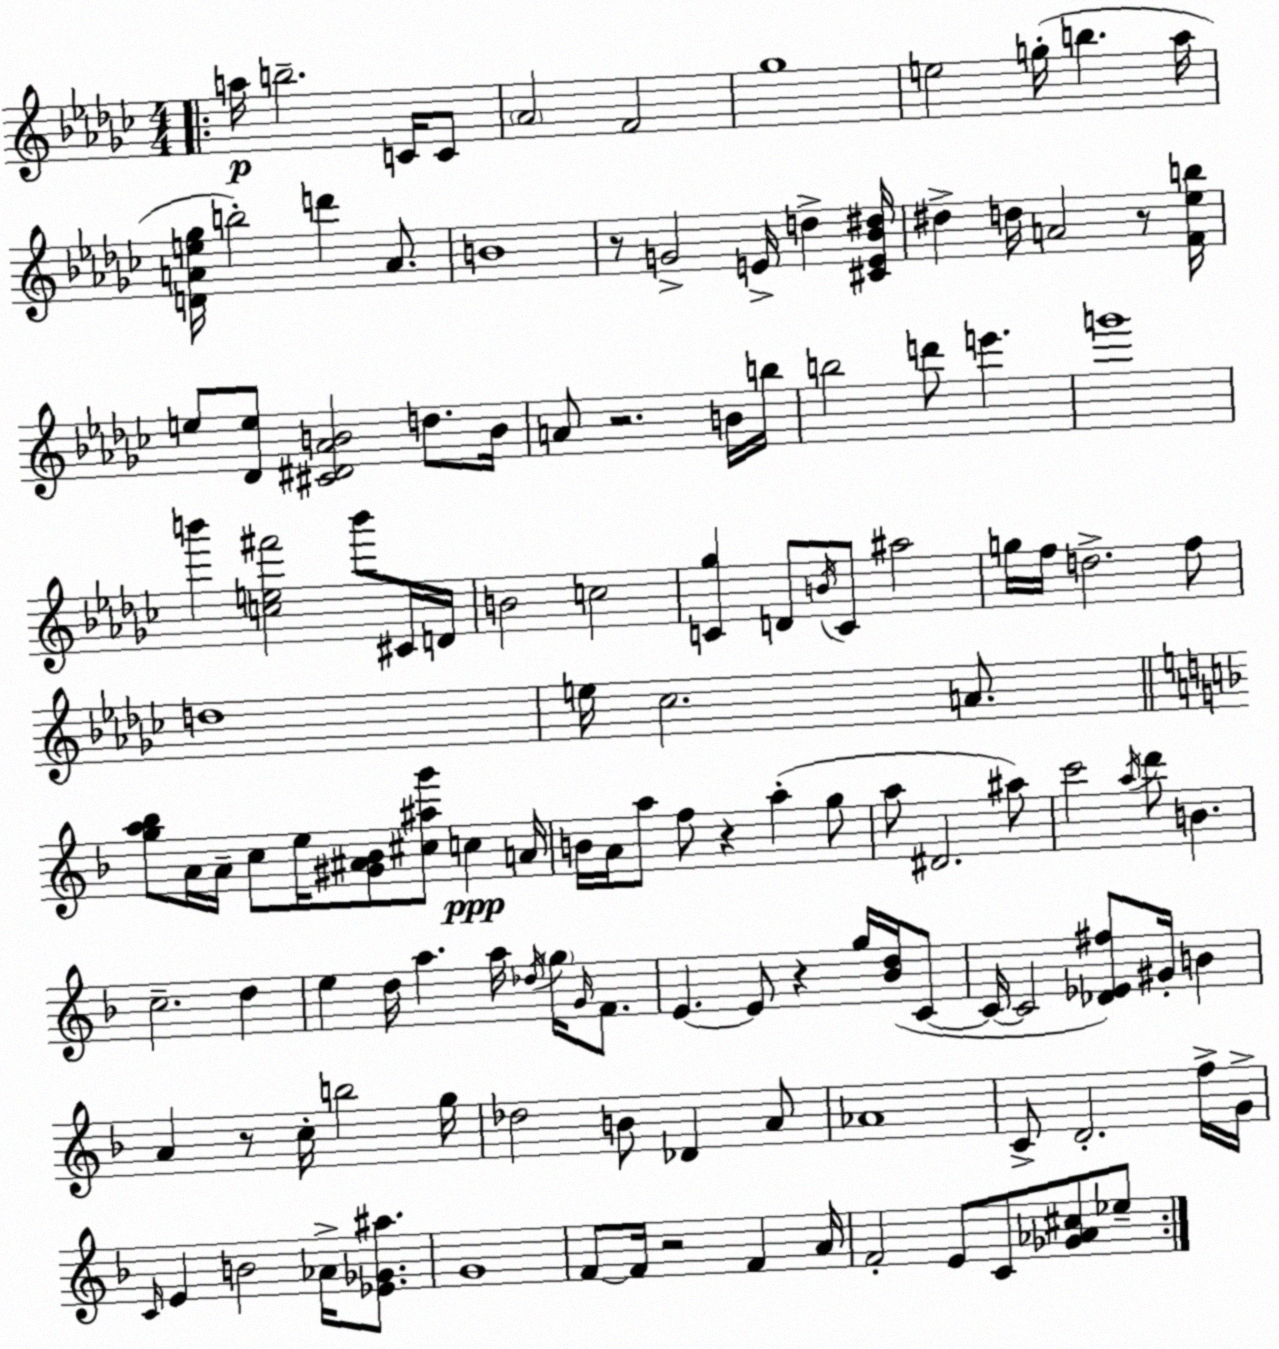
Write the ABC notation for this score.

X:1
T:
M:4/4
L:1/8
K:Ebm
|: !p!=a/2 !tenuto!=b6 =C/2 =C | A4 F4 | g8 | =e4 (.=g/2 =b3 a/2 |
[=D=A=eg]/2 .=b4) =d'2 =A3/2 | =B8 | z !accent!=G4 !accent!=E/2 !accent!=d2 [^C=EB^d]/2 | !accent!^d2 =d/2 =A4 z [Fe=b]/2 |
=e [D=e] [^C^DA=B]4 =d3/2 =B/2 | =A z6 =B/2 =b/2 | =b4 =d' =e'3 | =g'8 |
=b'2 [=c=e^f']4 =b' ^C/2 =D/2 | =B4 =c4 | [=Cg]2 =D {/=B/2} =C ^a4 | =g/2 f/2 !accent!=d6 f |
=d8 | =e/2 c6 =A3/2 ||
K:F
[gab] A/2 !tenuto!A/2 c e/2 [^G^AB] [^c^a=g'] !ppp!=c2 =A/2 | =B/2 A/2 a f z2 (.a2 g | a ^D6 ^a) | c'4 {/a/2} d' =B3 |
!tenuto!c6 d2 | e2 d/2 a3 a/2 {/_d/2} g/2 {G/2} F3/2 | E3- E z2 g/2 ([Bd]/2 C- | C/2- C4 [_D_E^f]) .^G/2 =B2 |
A2 z .c/2 =b4 g/2 | _d4 =B _D2 A | _A8 | !accent!C .D6 !accent!f/2 !accent!G/2 |
{C/2} E2 =B4 !accent!_A/2 [_E_G^a]3/2 | G8 | F- F/2 z4 F2 A/2 | .F4 E C [_G_A^c] !tenuto!_e :|